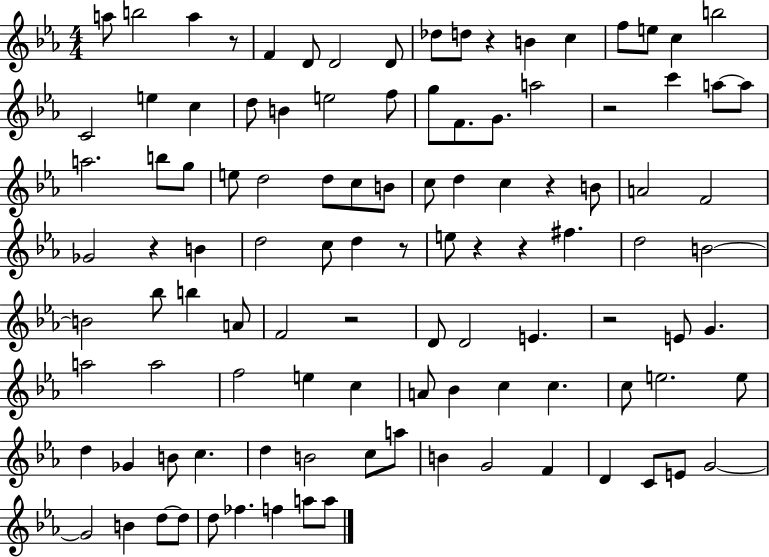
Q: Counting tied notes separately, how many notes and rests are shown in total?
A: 108